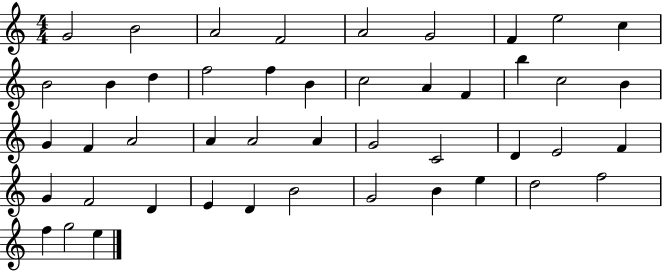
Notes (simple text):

G4/h B4/h A4/h F4/h A4/h G4/h F4/q E5/h C5/q B4/h B4/q D5/q F5/h F5/q B4/q C5/h A4/q F4/q B5/q C5/h B4/q G4/q F4/q A4/h A4/q A4/h A4/q G4/h C4/h D4/q E4/h F4/q G4/q F4/h D4/q E4/q D4/q B4/h G4/h B4/q E5/q D5/h F5/h F5/q G5/h E5/q